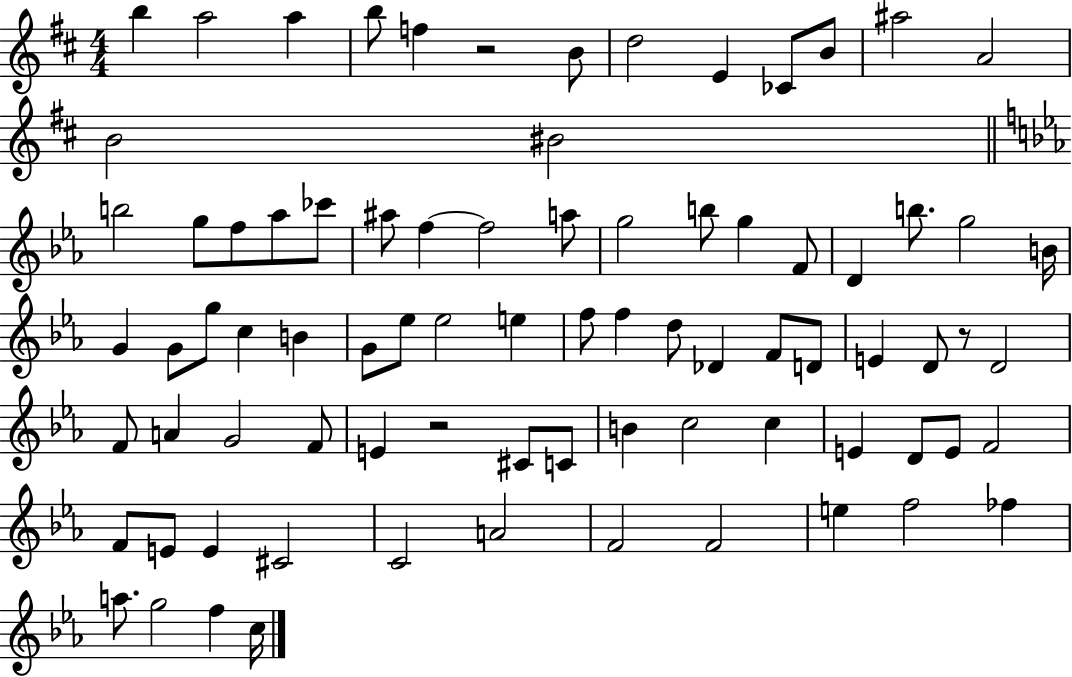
B5/q A5/h A5/q B5/e F5/q R/h B4/e D5/h E4/q Cb4/e B4/e A#5/h A4/h B4/h B#4/h B5/h G5/e F5/e Ab5/e Cb6/e A#5/e F5/q F5/h A5/e G5/h B5/e G5/q F4/e D4/q B5/e. G5/h B4/s G4/q G4/e G5/e C5/q B4/q G4/e Eb5/e Eb5/h E5/q F5/e F5/q D5/e Db4/q F4/e D4/e E4/q D4/e R/e D4/h F4/e A4/q G4/h F4/e E4/q R/h C#4/e C4/e B4/q C5/h C5/q E4/q D4/e E4/e F4/h F4/e E4/e E4/q C#4/h C4/h A4/h F4/h F4/h E5/q F5/h Fb5/q A5/e. G5/h F5/q C5/s